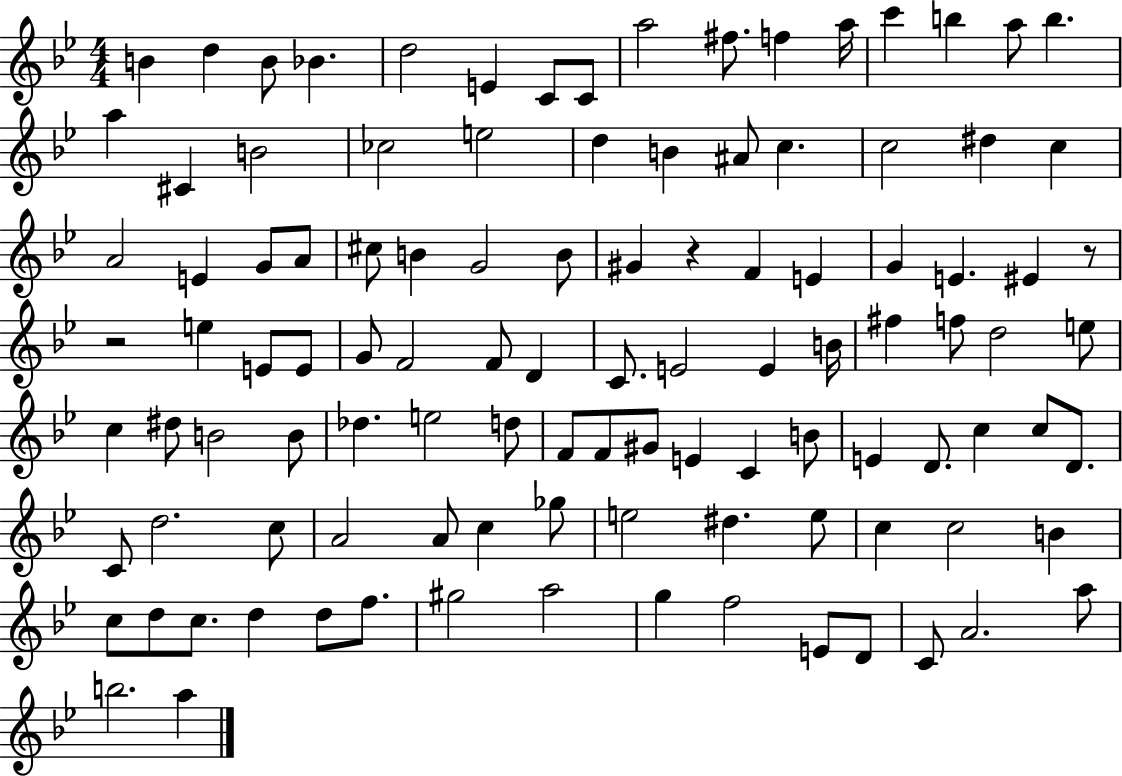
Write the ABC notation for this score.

X:1
T:
M:4/4
L:1/8
K:Bb
=B2 d2 =B _B3 | d4 =E2 C C | a4 ^f3/2 =f2 a/2 | c'2 =b2 a =b3 |
a2 ^C2 =B4 | _c4 =e4 | d2 =B2 ^A c3 | c4 ^d2 c2 |
A4 =E2 G A | ^c =B2 G4 =B | ^G2 z2 F2 =E2 | G2 =E3 ^E2 z |
z4 =e2 =E =E | G F4 F D2 | C3/2 =E4 =E2 =B/2 | ^f2 =f d4 =e |
c2 ^d =B4 =B | _d3 =e4 =d | F F ^G =E2 C2 =B | =E2 D3/2 c2 c D3/2 |
C d6 c | A4 A c2 _g | =e4 ^d3 =e | c2 c4 =B2 |
c d c3/2 d2 d f3/2 | ^g4 a4 | g2 f4 =E D | C A6 a |
=b6 a2 |]